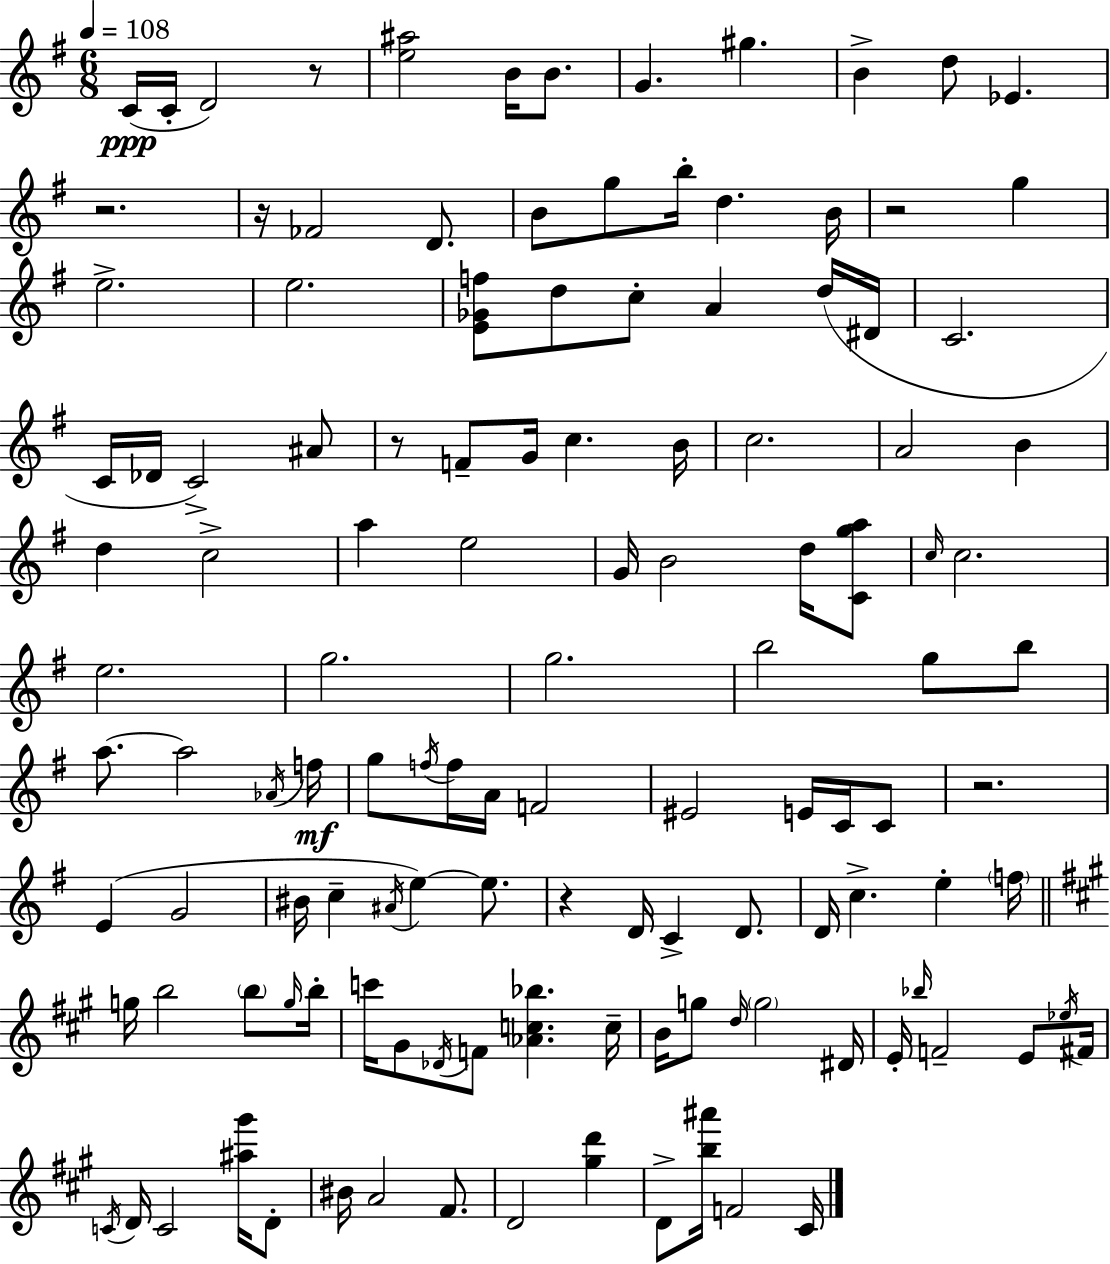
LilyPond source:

{
  \clef treble
  \numericTimeSignature
  \time 6/8
  \key g \major
  \tempo 4 = 108
  c'16(\ppp c'16-. d'2) r8 | <e'' ais''>2 b'16 b'8. | g'4. gis''4. | b'4-> d''8 ees'4. | \break r2. | r16 fes'2 d'8. | b'8 g''8 b''16-. d''4. b'16 | r2 g''4 | \break e''2.-> | e''2. | <e' ges' f''>8 d''8 c''8-. a'4 d''16( dis'16 | c'2. | \break c'16 des'16 c'2->) ais'8 | r8 f'8-- g'16 c''4. b'16 | c''2. | a'2 b'4 | \break d''4 c''2-> | a''4 e''2 | g'16 b'2 d''16 <c' g'' a''>8 | \grace { c''16 } c''2. | \break e''2. | g''2. | g''2. | b''2 g''8 b''8 | \break a''8.~ a''2 \acciaccatura { aes'16 }\mf f''16 | g''8 \acciaccatura { f''16 } f''16 a'16 f'2 | eis'2 e'16 c'16 c'8 | r2. | \break e'4( g'2 | bis'16 c''4-- \acciaccatura { ais'16 } e''4~) e''8. | r4 d'16 c'4-> d'8. | d'16 c''4.-> e''4-. \parenthesize f''16 | \break \bar "||" \break \key a \major g''16 b''2 \parenthesize b''8 \grace { g''16 } b''16-. | c'''16 gis'8 \acciaccatura { des'16 } f'8 <aes' c'' bes''>4. c''16-- | b'16 g''8 \grace { d''16 } \parenthesize g''2 dis'16 | e'16-. \grace { bes''16 } f'2-- e'8 \acciaccatura { ees''16 } fis'16 | \break \acciaccatura { c'16 } d'16 c'2 <ais'' gis'''>16 d'8-. | bis'16 a'2 fis'8. | d'2 <gis'' d'''>4 | d'8-> <b'' ais'''>16 f'2 cis'16 | \break \bar "|."
}